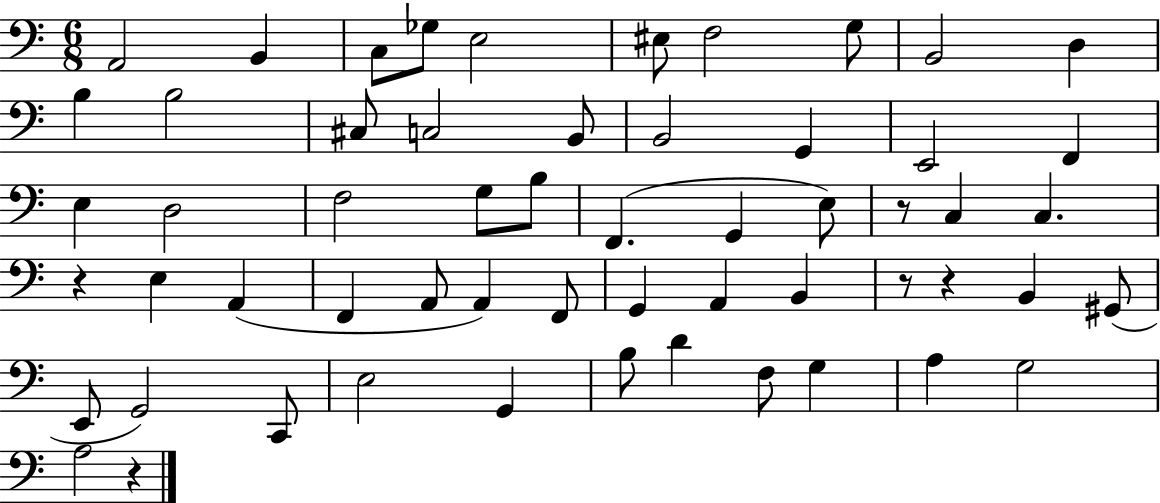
A2/h B2/q C3/e Gb3/e E3/h E#3/e F3/h G3/e B2/h D3/q B3/q B3/h C#3/e C3/h B2/e B2/h G2/q E2/h F2/q E3/q D3/h F3/h G3/e B3/e F2/q. G2/q E3/e R/e C3/q C3/q. R/q E3/q A2/q F2/q A2/e A2/q F2/e G2/q A2/q B2/q R/e R/q B2/q G#2/e E2/e G2/h C2/e E3/h G2/q B3/e D4/q F3/e G3/q A3/q G3/h A3/h R/q